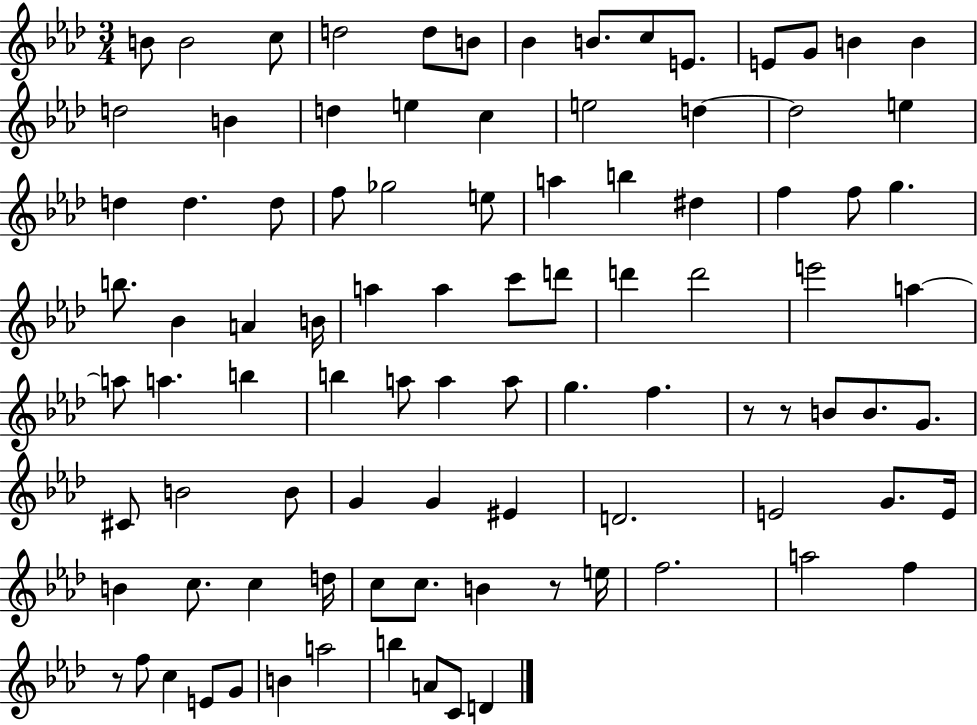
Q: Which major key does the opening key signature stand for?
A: Ab major